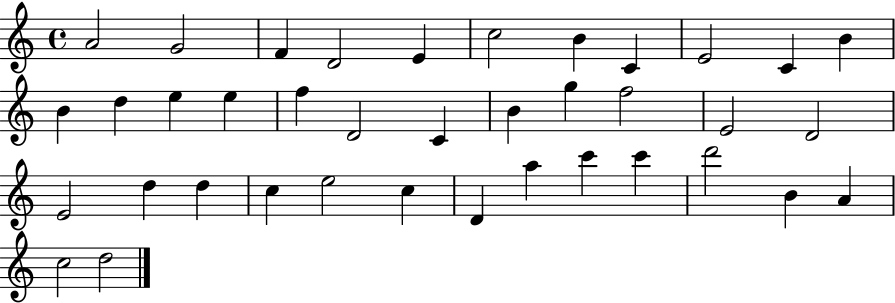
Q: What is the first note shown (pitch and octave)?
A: A4